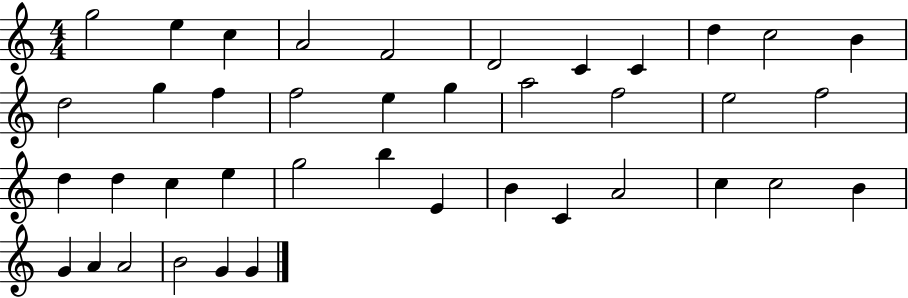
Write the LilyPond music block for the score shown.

{
  \clef treble
  \numericTimeSignature
  \time 4/4
  \key c \major
  g''2 e''4 c''4 | a'2 f'2 | d'2 c'4 c'4 | d''4 c''2 b'4 | \break d''2 g''4 f''4 | f''2 e''4 g''4 | a''2 f''2 | e''2 f''2 | \break d''4 d''4 c''4 e''4 | g''2 b''4 e'4 | b'4 c'4 a'2 | c''4 c''2 b'4 | \break g'4 a'4 a'2 | b'2 g'4 g'4 | \bar "|."
}